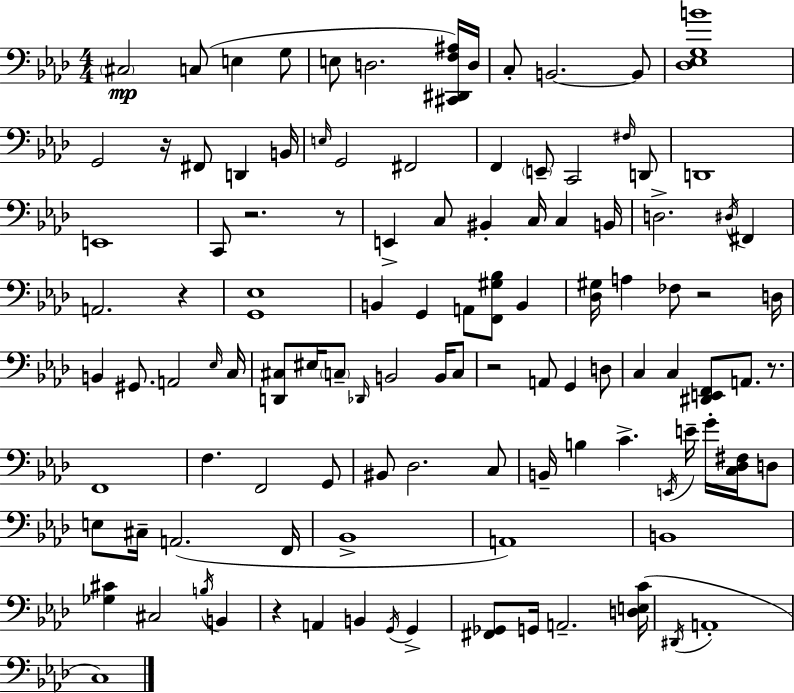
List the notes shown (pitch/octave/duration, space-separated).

C#3/h C3/e E3/q G3/e E3/e D3/h. [C#2,D#2,F3,A#3]/s D3/s C3/e B2/h. B2/e [Db3,Eb3,G3,B4]/w G2/h R/s F#2/e D2/q B2/s {E3/s} G2/h F#2/h F2/q E2/e C2/h {F#3/s} D2/e D2/w E2/w C2/e R/h. R/e E2/q C3/e B#2/q C3/s C3/q B2/s D3/h. {D#3/s} F#2/q A2/h. R/q [G2,Eb3]/w B2/q G2/q A2/e [F2,G#3,Bb3]/e B2/q [Db3,G#3]/s A3/q Fb3/e R/h D3/s B2/q G#2/e. A2/h {Eb3/s} C3/s [D2,C#3]/e E#3/s C3/e {Db2/s} B2/h B2/s C3/e R/h A2/e G2/q D3/e C3/q C3/q [D#2,E2,F2]/e A2/e. R/e. F2/w F3/q. F2/h G2/e B#2/e Db3/h. C3/e B2/s B3/q C4/q. {E2/s} E4/s G4/s [C3,Db3,F#3]/s D3/e E3/e C#3/s A2/h. F2/s Bb2/w A2/w B2/w [Gb3,C#4]/q C#3/h {B3/s} B2/q R/q A2/q B2/q {G2/s} G2/q [F#2,Gb2]/e G2/s A2/h. [D3,E3,C4]/s {D#2/s} A2/w C3/w